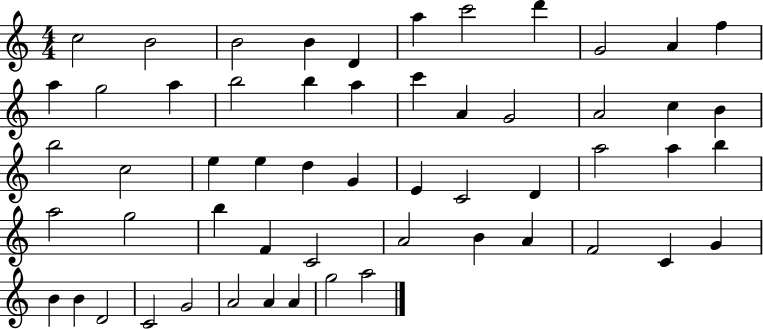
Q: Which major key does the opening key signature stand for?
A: C major